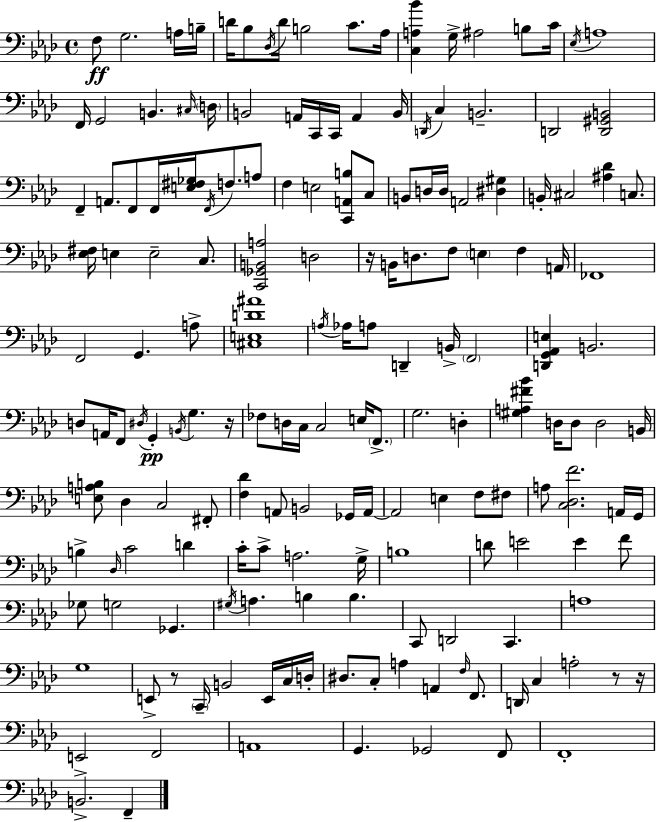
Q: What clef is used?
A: bass